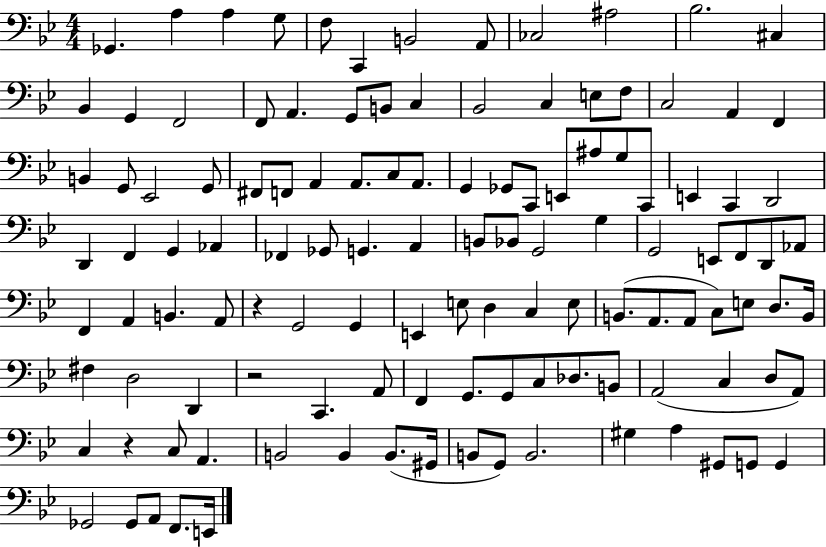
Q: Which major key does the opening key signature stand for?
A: Bb major